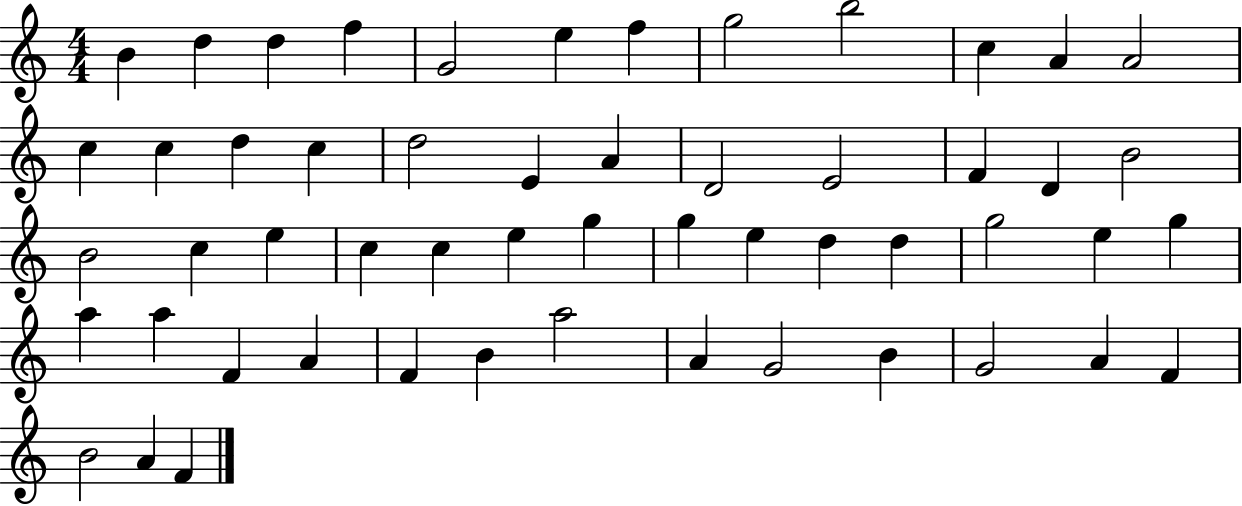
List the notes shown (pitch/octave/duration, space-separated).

B4/q D5/q D5/q F5/q G4/h E5/q F5/q G5/h B5/h C5/q A4/q A4/h C5/q C5/q D5/q C5/q D5/h E4/q A4/q D4/h E4/h F4/q D4/q B4/h B4/h C5/q E5/q C5/q C5/q E5/q G5/q G5/q E5/q D5/q D5/q G5/h E5/q G5/q A5/q A5/q F4/q A4/q F4/q B4/q A5/h A4/q G4/h B4/q G4/h A4/q F4/q B4/h A4/q F4/q